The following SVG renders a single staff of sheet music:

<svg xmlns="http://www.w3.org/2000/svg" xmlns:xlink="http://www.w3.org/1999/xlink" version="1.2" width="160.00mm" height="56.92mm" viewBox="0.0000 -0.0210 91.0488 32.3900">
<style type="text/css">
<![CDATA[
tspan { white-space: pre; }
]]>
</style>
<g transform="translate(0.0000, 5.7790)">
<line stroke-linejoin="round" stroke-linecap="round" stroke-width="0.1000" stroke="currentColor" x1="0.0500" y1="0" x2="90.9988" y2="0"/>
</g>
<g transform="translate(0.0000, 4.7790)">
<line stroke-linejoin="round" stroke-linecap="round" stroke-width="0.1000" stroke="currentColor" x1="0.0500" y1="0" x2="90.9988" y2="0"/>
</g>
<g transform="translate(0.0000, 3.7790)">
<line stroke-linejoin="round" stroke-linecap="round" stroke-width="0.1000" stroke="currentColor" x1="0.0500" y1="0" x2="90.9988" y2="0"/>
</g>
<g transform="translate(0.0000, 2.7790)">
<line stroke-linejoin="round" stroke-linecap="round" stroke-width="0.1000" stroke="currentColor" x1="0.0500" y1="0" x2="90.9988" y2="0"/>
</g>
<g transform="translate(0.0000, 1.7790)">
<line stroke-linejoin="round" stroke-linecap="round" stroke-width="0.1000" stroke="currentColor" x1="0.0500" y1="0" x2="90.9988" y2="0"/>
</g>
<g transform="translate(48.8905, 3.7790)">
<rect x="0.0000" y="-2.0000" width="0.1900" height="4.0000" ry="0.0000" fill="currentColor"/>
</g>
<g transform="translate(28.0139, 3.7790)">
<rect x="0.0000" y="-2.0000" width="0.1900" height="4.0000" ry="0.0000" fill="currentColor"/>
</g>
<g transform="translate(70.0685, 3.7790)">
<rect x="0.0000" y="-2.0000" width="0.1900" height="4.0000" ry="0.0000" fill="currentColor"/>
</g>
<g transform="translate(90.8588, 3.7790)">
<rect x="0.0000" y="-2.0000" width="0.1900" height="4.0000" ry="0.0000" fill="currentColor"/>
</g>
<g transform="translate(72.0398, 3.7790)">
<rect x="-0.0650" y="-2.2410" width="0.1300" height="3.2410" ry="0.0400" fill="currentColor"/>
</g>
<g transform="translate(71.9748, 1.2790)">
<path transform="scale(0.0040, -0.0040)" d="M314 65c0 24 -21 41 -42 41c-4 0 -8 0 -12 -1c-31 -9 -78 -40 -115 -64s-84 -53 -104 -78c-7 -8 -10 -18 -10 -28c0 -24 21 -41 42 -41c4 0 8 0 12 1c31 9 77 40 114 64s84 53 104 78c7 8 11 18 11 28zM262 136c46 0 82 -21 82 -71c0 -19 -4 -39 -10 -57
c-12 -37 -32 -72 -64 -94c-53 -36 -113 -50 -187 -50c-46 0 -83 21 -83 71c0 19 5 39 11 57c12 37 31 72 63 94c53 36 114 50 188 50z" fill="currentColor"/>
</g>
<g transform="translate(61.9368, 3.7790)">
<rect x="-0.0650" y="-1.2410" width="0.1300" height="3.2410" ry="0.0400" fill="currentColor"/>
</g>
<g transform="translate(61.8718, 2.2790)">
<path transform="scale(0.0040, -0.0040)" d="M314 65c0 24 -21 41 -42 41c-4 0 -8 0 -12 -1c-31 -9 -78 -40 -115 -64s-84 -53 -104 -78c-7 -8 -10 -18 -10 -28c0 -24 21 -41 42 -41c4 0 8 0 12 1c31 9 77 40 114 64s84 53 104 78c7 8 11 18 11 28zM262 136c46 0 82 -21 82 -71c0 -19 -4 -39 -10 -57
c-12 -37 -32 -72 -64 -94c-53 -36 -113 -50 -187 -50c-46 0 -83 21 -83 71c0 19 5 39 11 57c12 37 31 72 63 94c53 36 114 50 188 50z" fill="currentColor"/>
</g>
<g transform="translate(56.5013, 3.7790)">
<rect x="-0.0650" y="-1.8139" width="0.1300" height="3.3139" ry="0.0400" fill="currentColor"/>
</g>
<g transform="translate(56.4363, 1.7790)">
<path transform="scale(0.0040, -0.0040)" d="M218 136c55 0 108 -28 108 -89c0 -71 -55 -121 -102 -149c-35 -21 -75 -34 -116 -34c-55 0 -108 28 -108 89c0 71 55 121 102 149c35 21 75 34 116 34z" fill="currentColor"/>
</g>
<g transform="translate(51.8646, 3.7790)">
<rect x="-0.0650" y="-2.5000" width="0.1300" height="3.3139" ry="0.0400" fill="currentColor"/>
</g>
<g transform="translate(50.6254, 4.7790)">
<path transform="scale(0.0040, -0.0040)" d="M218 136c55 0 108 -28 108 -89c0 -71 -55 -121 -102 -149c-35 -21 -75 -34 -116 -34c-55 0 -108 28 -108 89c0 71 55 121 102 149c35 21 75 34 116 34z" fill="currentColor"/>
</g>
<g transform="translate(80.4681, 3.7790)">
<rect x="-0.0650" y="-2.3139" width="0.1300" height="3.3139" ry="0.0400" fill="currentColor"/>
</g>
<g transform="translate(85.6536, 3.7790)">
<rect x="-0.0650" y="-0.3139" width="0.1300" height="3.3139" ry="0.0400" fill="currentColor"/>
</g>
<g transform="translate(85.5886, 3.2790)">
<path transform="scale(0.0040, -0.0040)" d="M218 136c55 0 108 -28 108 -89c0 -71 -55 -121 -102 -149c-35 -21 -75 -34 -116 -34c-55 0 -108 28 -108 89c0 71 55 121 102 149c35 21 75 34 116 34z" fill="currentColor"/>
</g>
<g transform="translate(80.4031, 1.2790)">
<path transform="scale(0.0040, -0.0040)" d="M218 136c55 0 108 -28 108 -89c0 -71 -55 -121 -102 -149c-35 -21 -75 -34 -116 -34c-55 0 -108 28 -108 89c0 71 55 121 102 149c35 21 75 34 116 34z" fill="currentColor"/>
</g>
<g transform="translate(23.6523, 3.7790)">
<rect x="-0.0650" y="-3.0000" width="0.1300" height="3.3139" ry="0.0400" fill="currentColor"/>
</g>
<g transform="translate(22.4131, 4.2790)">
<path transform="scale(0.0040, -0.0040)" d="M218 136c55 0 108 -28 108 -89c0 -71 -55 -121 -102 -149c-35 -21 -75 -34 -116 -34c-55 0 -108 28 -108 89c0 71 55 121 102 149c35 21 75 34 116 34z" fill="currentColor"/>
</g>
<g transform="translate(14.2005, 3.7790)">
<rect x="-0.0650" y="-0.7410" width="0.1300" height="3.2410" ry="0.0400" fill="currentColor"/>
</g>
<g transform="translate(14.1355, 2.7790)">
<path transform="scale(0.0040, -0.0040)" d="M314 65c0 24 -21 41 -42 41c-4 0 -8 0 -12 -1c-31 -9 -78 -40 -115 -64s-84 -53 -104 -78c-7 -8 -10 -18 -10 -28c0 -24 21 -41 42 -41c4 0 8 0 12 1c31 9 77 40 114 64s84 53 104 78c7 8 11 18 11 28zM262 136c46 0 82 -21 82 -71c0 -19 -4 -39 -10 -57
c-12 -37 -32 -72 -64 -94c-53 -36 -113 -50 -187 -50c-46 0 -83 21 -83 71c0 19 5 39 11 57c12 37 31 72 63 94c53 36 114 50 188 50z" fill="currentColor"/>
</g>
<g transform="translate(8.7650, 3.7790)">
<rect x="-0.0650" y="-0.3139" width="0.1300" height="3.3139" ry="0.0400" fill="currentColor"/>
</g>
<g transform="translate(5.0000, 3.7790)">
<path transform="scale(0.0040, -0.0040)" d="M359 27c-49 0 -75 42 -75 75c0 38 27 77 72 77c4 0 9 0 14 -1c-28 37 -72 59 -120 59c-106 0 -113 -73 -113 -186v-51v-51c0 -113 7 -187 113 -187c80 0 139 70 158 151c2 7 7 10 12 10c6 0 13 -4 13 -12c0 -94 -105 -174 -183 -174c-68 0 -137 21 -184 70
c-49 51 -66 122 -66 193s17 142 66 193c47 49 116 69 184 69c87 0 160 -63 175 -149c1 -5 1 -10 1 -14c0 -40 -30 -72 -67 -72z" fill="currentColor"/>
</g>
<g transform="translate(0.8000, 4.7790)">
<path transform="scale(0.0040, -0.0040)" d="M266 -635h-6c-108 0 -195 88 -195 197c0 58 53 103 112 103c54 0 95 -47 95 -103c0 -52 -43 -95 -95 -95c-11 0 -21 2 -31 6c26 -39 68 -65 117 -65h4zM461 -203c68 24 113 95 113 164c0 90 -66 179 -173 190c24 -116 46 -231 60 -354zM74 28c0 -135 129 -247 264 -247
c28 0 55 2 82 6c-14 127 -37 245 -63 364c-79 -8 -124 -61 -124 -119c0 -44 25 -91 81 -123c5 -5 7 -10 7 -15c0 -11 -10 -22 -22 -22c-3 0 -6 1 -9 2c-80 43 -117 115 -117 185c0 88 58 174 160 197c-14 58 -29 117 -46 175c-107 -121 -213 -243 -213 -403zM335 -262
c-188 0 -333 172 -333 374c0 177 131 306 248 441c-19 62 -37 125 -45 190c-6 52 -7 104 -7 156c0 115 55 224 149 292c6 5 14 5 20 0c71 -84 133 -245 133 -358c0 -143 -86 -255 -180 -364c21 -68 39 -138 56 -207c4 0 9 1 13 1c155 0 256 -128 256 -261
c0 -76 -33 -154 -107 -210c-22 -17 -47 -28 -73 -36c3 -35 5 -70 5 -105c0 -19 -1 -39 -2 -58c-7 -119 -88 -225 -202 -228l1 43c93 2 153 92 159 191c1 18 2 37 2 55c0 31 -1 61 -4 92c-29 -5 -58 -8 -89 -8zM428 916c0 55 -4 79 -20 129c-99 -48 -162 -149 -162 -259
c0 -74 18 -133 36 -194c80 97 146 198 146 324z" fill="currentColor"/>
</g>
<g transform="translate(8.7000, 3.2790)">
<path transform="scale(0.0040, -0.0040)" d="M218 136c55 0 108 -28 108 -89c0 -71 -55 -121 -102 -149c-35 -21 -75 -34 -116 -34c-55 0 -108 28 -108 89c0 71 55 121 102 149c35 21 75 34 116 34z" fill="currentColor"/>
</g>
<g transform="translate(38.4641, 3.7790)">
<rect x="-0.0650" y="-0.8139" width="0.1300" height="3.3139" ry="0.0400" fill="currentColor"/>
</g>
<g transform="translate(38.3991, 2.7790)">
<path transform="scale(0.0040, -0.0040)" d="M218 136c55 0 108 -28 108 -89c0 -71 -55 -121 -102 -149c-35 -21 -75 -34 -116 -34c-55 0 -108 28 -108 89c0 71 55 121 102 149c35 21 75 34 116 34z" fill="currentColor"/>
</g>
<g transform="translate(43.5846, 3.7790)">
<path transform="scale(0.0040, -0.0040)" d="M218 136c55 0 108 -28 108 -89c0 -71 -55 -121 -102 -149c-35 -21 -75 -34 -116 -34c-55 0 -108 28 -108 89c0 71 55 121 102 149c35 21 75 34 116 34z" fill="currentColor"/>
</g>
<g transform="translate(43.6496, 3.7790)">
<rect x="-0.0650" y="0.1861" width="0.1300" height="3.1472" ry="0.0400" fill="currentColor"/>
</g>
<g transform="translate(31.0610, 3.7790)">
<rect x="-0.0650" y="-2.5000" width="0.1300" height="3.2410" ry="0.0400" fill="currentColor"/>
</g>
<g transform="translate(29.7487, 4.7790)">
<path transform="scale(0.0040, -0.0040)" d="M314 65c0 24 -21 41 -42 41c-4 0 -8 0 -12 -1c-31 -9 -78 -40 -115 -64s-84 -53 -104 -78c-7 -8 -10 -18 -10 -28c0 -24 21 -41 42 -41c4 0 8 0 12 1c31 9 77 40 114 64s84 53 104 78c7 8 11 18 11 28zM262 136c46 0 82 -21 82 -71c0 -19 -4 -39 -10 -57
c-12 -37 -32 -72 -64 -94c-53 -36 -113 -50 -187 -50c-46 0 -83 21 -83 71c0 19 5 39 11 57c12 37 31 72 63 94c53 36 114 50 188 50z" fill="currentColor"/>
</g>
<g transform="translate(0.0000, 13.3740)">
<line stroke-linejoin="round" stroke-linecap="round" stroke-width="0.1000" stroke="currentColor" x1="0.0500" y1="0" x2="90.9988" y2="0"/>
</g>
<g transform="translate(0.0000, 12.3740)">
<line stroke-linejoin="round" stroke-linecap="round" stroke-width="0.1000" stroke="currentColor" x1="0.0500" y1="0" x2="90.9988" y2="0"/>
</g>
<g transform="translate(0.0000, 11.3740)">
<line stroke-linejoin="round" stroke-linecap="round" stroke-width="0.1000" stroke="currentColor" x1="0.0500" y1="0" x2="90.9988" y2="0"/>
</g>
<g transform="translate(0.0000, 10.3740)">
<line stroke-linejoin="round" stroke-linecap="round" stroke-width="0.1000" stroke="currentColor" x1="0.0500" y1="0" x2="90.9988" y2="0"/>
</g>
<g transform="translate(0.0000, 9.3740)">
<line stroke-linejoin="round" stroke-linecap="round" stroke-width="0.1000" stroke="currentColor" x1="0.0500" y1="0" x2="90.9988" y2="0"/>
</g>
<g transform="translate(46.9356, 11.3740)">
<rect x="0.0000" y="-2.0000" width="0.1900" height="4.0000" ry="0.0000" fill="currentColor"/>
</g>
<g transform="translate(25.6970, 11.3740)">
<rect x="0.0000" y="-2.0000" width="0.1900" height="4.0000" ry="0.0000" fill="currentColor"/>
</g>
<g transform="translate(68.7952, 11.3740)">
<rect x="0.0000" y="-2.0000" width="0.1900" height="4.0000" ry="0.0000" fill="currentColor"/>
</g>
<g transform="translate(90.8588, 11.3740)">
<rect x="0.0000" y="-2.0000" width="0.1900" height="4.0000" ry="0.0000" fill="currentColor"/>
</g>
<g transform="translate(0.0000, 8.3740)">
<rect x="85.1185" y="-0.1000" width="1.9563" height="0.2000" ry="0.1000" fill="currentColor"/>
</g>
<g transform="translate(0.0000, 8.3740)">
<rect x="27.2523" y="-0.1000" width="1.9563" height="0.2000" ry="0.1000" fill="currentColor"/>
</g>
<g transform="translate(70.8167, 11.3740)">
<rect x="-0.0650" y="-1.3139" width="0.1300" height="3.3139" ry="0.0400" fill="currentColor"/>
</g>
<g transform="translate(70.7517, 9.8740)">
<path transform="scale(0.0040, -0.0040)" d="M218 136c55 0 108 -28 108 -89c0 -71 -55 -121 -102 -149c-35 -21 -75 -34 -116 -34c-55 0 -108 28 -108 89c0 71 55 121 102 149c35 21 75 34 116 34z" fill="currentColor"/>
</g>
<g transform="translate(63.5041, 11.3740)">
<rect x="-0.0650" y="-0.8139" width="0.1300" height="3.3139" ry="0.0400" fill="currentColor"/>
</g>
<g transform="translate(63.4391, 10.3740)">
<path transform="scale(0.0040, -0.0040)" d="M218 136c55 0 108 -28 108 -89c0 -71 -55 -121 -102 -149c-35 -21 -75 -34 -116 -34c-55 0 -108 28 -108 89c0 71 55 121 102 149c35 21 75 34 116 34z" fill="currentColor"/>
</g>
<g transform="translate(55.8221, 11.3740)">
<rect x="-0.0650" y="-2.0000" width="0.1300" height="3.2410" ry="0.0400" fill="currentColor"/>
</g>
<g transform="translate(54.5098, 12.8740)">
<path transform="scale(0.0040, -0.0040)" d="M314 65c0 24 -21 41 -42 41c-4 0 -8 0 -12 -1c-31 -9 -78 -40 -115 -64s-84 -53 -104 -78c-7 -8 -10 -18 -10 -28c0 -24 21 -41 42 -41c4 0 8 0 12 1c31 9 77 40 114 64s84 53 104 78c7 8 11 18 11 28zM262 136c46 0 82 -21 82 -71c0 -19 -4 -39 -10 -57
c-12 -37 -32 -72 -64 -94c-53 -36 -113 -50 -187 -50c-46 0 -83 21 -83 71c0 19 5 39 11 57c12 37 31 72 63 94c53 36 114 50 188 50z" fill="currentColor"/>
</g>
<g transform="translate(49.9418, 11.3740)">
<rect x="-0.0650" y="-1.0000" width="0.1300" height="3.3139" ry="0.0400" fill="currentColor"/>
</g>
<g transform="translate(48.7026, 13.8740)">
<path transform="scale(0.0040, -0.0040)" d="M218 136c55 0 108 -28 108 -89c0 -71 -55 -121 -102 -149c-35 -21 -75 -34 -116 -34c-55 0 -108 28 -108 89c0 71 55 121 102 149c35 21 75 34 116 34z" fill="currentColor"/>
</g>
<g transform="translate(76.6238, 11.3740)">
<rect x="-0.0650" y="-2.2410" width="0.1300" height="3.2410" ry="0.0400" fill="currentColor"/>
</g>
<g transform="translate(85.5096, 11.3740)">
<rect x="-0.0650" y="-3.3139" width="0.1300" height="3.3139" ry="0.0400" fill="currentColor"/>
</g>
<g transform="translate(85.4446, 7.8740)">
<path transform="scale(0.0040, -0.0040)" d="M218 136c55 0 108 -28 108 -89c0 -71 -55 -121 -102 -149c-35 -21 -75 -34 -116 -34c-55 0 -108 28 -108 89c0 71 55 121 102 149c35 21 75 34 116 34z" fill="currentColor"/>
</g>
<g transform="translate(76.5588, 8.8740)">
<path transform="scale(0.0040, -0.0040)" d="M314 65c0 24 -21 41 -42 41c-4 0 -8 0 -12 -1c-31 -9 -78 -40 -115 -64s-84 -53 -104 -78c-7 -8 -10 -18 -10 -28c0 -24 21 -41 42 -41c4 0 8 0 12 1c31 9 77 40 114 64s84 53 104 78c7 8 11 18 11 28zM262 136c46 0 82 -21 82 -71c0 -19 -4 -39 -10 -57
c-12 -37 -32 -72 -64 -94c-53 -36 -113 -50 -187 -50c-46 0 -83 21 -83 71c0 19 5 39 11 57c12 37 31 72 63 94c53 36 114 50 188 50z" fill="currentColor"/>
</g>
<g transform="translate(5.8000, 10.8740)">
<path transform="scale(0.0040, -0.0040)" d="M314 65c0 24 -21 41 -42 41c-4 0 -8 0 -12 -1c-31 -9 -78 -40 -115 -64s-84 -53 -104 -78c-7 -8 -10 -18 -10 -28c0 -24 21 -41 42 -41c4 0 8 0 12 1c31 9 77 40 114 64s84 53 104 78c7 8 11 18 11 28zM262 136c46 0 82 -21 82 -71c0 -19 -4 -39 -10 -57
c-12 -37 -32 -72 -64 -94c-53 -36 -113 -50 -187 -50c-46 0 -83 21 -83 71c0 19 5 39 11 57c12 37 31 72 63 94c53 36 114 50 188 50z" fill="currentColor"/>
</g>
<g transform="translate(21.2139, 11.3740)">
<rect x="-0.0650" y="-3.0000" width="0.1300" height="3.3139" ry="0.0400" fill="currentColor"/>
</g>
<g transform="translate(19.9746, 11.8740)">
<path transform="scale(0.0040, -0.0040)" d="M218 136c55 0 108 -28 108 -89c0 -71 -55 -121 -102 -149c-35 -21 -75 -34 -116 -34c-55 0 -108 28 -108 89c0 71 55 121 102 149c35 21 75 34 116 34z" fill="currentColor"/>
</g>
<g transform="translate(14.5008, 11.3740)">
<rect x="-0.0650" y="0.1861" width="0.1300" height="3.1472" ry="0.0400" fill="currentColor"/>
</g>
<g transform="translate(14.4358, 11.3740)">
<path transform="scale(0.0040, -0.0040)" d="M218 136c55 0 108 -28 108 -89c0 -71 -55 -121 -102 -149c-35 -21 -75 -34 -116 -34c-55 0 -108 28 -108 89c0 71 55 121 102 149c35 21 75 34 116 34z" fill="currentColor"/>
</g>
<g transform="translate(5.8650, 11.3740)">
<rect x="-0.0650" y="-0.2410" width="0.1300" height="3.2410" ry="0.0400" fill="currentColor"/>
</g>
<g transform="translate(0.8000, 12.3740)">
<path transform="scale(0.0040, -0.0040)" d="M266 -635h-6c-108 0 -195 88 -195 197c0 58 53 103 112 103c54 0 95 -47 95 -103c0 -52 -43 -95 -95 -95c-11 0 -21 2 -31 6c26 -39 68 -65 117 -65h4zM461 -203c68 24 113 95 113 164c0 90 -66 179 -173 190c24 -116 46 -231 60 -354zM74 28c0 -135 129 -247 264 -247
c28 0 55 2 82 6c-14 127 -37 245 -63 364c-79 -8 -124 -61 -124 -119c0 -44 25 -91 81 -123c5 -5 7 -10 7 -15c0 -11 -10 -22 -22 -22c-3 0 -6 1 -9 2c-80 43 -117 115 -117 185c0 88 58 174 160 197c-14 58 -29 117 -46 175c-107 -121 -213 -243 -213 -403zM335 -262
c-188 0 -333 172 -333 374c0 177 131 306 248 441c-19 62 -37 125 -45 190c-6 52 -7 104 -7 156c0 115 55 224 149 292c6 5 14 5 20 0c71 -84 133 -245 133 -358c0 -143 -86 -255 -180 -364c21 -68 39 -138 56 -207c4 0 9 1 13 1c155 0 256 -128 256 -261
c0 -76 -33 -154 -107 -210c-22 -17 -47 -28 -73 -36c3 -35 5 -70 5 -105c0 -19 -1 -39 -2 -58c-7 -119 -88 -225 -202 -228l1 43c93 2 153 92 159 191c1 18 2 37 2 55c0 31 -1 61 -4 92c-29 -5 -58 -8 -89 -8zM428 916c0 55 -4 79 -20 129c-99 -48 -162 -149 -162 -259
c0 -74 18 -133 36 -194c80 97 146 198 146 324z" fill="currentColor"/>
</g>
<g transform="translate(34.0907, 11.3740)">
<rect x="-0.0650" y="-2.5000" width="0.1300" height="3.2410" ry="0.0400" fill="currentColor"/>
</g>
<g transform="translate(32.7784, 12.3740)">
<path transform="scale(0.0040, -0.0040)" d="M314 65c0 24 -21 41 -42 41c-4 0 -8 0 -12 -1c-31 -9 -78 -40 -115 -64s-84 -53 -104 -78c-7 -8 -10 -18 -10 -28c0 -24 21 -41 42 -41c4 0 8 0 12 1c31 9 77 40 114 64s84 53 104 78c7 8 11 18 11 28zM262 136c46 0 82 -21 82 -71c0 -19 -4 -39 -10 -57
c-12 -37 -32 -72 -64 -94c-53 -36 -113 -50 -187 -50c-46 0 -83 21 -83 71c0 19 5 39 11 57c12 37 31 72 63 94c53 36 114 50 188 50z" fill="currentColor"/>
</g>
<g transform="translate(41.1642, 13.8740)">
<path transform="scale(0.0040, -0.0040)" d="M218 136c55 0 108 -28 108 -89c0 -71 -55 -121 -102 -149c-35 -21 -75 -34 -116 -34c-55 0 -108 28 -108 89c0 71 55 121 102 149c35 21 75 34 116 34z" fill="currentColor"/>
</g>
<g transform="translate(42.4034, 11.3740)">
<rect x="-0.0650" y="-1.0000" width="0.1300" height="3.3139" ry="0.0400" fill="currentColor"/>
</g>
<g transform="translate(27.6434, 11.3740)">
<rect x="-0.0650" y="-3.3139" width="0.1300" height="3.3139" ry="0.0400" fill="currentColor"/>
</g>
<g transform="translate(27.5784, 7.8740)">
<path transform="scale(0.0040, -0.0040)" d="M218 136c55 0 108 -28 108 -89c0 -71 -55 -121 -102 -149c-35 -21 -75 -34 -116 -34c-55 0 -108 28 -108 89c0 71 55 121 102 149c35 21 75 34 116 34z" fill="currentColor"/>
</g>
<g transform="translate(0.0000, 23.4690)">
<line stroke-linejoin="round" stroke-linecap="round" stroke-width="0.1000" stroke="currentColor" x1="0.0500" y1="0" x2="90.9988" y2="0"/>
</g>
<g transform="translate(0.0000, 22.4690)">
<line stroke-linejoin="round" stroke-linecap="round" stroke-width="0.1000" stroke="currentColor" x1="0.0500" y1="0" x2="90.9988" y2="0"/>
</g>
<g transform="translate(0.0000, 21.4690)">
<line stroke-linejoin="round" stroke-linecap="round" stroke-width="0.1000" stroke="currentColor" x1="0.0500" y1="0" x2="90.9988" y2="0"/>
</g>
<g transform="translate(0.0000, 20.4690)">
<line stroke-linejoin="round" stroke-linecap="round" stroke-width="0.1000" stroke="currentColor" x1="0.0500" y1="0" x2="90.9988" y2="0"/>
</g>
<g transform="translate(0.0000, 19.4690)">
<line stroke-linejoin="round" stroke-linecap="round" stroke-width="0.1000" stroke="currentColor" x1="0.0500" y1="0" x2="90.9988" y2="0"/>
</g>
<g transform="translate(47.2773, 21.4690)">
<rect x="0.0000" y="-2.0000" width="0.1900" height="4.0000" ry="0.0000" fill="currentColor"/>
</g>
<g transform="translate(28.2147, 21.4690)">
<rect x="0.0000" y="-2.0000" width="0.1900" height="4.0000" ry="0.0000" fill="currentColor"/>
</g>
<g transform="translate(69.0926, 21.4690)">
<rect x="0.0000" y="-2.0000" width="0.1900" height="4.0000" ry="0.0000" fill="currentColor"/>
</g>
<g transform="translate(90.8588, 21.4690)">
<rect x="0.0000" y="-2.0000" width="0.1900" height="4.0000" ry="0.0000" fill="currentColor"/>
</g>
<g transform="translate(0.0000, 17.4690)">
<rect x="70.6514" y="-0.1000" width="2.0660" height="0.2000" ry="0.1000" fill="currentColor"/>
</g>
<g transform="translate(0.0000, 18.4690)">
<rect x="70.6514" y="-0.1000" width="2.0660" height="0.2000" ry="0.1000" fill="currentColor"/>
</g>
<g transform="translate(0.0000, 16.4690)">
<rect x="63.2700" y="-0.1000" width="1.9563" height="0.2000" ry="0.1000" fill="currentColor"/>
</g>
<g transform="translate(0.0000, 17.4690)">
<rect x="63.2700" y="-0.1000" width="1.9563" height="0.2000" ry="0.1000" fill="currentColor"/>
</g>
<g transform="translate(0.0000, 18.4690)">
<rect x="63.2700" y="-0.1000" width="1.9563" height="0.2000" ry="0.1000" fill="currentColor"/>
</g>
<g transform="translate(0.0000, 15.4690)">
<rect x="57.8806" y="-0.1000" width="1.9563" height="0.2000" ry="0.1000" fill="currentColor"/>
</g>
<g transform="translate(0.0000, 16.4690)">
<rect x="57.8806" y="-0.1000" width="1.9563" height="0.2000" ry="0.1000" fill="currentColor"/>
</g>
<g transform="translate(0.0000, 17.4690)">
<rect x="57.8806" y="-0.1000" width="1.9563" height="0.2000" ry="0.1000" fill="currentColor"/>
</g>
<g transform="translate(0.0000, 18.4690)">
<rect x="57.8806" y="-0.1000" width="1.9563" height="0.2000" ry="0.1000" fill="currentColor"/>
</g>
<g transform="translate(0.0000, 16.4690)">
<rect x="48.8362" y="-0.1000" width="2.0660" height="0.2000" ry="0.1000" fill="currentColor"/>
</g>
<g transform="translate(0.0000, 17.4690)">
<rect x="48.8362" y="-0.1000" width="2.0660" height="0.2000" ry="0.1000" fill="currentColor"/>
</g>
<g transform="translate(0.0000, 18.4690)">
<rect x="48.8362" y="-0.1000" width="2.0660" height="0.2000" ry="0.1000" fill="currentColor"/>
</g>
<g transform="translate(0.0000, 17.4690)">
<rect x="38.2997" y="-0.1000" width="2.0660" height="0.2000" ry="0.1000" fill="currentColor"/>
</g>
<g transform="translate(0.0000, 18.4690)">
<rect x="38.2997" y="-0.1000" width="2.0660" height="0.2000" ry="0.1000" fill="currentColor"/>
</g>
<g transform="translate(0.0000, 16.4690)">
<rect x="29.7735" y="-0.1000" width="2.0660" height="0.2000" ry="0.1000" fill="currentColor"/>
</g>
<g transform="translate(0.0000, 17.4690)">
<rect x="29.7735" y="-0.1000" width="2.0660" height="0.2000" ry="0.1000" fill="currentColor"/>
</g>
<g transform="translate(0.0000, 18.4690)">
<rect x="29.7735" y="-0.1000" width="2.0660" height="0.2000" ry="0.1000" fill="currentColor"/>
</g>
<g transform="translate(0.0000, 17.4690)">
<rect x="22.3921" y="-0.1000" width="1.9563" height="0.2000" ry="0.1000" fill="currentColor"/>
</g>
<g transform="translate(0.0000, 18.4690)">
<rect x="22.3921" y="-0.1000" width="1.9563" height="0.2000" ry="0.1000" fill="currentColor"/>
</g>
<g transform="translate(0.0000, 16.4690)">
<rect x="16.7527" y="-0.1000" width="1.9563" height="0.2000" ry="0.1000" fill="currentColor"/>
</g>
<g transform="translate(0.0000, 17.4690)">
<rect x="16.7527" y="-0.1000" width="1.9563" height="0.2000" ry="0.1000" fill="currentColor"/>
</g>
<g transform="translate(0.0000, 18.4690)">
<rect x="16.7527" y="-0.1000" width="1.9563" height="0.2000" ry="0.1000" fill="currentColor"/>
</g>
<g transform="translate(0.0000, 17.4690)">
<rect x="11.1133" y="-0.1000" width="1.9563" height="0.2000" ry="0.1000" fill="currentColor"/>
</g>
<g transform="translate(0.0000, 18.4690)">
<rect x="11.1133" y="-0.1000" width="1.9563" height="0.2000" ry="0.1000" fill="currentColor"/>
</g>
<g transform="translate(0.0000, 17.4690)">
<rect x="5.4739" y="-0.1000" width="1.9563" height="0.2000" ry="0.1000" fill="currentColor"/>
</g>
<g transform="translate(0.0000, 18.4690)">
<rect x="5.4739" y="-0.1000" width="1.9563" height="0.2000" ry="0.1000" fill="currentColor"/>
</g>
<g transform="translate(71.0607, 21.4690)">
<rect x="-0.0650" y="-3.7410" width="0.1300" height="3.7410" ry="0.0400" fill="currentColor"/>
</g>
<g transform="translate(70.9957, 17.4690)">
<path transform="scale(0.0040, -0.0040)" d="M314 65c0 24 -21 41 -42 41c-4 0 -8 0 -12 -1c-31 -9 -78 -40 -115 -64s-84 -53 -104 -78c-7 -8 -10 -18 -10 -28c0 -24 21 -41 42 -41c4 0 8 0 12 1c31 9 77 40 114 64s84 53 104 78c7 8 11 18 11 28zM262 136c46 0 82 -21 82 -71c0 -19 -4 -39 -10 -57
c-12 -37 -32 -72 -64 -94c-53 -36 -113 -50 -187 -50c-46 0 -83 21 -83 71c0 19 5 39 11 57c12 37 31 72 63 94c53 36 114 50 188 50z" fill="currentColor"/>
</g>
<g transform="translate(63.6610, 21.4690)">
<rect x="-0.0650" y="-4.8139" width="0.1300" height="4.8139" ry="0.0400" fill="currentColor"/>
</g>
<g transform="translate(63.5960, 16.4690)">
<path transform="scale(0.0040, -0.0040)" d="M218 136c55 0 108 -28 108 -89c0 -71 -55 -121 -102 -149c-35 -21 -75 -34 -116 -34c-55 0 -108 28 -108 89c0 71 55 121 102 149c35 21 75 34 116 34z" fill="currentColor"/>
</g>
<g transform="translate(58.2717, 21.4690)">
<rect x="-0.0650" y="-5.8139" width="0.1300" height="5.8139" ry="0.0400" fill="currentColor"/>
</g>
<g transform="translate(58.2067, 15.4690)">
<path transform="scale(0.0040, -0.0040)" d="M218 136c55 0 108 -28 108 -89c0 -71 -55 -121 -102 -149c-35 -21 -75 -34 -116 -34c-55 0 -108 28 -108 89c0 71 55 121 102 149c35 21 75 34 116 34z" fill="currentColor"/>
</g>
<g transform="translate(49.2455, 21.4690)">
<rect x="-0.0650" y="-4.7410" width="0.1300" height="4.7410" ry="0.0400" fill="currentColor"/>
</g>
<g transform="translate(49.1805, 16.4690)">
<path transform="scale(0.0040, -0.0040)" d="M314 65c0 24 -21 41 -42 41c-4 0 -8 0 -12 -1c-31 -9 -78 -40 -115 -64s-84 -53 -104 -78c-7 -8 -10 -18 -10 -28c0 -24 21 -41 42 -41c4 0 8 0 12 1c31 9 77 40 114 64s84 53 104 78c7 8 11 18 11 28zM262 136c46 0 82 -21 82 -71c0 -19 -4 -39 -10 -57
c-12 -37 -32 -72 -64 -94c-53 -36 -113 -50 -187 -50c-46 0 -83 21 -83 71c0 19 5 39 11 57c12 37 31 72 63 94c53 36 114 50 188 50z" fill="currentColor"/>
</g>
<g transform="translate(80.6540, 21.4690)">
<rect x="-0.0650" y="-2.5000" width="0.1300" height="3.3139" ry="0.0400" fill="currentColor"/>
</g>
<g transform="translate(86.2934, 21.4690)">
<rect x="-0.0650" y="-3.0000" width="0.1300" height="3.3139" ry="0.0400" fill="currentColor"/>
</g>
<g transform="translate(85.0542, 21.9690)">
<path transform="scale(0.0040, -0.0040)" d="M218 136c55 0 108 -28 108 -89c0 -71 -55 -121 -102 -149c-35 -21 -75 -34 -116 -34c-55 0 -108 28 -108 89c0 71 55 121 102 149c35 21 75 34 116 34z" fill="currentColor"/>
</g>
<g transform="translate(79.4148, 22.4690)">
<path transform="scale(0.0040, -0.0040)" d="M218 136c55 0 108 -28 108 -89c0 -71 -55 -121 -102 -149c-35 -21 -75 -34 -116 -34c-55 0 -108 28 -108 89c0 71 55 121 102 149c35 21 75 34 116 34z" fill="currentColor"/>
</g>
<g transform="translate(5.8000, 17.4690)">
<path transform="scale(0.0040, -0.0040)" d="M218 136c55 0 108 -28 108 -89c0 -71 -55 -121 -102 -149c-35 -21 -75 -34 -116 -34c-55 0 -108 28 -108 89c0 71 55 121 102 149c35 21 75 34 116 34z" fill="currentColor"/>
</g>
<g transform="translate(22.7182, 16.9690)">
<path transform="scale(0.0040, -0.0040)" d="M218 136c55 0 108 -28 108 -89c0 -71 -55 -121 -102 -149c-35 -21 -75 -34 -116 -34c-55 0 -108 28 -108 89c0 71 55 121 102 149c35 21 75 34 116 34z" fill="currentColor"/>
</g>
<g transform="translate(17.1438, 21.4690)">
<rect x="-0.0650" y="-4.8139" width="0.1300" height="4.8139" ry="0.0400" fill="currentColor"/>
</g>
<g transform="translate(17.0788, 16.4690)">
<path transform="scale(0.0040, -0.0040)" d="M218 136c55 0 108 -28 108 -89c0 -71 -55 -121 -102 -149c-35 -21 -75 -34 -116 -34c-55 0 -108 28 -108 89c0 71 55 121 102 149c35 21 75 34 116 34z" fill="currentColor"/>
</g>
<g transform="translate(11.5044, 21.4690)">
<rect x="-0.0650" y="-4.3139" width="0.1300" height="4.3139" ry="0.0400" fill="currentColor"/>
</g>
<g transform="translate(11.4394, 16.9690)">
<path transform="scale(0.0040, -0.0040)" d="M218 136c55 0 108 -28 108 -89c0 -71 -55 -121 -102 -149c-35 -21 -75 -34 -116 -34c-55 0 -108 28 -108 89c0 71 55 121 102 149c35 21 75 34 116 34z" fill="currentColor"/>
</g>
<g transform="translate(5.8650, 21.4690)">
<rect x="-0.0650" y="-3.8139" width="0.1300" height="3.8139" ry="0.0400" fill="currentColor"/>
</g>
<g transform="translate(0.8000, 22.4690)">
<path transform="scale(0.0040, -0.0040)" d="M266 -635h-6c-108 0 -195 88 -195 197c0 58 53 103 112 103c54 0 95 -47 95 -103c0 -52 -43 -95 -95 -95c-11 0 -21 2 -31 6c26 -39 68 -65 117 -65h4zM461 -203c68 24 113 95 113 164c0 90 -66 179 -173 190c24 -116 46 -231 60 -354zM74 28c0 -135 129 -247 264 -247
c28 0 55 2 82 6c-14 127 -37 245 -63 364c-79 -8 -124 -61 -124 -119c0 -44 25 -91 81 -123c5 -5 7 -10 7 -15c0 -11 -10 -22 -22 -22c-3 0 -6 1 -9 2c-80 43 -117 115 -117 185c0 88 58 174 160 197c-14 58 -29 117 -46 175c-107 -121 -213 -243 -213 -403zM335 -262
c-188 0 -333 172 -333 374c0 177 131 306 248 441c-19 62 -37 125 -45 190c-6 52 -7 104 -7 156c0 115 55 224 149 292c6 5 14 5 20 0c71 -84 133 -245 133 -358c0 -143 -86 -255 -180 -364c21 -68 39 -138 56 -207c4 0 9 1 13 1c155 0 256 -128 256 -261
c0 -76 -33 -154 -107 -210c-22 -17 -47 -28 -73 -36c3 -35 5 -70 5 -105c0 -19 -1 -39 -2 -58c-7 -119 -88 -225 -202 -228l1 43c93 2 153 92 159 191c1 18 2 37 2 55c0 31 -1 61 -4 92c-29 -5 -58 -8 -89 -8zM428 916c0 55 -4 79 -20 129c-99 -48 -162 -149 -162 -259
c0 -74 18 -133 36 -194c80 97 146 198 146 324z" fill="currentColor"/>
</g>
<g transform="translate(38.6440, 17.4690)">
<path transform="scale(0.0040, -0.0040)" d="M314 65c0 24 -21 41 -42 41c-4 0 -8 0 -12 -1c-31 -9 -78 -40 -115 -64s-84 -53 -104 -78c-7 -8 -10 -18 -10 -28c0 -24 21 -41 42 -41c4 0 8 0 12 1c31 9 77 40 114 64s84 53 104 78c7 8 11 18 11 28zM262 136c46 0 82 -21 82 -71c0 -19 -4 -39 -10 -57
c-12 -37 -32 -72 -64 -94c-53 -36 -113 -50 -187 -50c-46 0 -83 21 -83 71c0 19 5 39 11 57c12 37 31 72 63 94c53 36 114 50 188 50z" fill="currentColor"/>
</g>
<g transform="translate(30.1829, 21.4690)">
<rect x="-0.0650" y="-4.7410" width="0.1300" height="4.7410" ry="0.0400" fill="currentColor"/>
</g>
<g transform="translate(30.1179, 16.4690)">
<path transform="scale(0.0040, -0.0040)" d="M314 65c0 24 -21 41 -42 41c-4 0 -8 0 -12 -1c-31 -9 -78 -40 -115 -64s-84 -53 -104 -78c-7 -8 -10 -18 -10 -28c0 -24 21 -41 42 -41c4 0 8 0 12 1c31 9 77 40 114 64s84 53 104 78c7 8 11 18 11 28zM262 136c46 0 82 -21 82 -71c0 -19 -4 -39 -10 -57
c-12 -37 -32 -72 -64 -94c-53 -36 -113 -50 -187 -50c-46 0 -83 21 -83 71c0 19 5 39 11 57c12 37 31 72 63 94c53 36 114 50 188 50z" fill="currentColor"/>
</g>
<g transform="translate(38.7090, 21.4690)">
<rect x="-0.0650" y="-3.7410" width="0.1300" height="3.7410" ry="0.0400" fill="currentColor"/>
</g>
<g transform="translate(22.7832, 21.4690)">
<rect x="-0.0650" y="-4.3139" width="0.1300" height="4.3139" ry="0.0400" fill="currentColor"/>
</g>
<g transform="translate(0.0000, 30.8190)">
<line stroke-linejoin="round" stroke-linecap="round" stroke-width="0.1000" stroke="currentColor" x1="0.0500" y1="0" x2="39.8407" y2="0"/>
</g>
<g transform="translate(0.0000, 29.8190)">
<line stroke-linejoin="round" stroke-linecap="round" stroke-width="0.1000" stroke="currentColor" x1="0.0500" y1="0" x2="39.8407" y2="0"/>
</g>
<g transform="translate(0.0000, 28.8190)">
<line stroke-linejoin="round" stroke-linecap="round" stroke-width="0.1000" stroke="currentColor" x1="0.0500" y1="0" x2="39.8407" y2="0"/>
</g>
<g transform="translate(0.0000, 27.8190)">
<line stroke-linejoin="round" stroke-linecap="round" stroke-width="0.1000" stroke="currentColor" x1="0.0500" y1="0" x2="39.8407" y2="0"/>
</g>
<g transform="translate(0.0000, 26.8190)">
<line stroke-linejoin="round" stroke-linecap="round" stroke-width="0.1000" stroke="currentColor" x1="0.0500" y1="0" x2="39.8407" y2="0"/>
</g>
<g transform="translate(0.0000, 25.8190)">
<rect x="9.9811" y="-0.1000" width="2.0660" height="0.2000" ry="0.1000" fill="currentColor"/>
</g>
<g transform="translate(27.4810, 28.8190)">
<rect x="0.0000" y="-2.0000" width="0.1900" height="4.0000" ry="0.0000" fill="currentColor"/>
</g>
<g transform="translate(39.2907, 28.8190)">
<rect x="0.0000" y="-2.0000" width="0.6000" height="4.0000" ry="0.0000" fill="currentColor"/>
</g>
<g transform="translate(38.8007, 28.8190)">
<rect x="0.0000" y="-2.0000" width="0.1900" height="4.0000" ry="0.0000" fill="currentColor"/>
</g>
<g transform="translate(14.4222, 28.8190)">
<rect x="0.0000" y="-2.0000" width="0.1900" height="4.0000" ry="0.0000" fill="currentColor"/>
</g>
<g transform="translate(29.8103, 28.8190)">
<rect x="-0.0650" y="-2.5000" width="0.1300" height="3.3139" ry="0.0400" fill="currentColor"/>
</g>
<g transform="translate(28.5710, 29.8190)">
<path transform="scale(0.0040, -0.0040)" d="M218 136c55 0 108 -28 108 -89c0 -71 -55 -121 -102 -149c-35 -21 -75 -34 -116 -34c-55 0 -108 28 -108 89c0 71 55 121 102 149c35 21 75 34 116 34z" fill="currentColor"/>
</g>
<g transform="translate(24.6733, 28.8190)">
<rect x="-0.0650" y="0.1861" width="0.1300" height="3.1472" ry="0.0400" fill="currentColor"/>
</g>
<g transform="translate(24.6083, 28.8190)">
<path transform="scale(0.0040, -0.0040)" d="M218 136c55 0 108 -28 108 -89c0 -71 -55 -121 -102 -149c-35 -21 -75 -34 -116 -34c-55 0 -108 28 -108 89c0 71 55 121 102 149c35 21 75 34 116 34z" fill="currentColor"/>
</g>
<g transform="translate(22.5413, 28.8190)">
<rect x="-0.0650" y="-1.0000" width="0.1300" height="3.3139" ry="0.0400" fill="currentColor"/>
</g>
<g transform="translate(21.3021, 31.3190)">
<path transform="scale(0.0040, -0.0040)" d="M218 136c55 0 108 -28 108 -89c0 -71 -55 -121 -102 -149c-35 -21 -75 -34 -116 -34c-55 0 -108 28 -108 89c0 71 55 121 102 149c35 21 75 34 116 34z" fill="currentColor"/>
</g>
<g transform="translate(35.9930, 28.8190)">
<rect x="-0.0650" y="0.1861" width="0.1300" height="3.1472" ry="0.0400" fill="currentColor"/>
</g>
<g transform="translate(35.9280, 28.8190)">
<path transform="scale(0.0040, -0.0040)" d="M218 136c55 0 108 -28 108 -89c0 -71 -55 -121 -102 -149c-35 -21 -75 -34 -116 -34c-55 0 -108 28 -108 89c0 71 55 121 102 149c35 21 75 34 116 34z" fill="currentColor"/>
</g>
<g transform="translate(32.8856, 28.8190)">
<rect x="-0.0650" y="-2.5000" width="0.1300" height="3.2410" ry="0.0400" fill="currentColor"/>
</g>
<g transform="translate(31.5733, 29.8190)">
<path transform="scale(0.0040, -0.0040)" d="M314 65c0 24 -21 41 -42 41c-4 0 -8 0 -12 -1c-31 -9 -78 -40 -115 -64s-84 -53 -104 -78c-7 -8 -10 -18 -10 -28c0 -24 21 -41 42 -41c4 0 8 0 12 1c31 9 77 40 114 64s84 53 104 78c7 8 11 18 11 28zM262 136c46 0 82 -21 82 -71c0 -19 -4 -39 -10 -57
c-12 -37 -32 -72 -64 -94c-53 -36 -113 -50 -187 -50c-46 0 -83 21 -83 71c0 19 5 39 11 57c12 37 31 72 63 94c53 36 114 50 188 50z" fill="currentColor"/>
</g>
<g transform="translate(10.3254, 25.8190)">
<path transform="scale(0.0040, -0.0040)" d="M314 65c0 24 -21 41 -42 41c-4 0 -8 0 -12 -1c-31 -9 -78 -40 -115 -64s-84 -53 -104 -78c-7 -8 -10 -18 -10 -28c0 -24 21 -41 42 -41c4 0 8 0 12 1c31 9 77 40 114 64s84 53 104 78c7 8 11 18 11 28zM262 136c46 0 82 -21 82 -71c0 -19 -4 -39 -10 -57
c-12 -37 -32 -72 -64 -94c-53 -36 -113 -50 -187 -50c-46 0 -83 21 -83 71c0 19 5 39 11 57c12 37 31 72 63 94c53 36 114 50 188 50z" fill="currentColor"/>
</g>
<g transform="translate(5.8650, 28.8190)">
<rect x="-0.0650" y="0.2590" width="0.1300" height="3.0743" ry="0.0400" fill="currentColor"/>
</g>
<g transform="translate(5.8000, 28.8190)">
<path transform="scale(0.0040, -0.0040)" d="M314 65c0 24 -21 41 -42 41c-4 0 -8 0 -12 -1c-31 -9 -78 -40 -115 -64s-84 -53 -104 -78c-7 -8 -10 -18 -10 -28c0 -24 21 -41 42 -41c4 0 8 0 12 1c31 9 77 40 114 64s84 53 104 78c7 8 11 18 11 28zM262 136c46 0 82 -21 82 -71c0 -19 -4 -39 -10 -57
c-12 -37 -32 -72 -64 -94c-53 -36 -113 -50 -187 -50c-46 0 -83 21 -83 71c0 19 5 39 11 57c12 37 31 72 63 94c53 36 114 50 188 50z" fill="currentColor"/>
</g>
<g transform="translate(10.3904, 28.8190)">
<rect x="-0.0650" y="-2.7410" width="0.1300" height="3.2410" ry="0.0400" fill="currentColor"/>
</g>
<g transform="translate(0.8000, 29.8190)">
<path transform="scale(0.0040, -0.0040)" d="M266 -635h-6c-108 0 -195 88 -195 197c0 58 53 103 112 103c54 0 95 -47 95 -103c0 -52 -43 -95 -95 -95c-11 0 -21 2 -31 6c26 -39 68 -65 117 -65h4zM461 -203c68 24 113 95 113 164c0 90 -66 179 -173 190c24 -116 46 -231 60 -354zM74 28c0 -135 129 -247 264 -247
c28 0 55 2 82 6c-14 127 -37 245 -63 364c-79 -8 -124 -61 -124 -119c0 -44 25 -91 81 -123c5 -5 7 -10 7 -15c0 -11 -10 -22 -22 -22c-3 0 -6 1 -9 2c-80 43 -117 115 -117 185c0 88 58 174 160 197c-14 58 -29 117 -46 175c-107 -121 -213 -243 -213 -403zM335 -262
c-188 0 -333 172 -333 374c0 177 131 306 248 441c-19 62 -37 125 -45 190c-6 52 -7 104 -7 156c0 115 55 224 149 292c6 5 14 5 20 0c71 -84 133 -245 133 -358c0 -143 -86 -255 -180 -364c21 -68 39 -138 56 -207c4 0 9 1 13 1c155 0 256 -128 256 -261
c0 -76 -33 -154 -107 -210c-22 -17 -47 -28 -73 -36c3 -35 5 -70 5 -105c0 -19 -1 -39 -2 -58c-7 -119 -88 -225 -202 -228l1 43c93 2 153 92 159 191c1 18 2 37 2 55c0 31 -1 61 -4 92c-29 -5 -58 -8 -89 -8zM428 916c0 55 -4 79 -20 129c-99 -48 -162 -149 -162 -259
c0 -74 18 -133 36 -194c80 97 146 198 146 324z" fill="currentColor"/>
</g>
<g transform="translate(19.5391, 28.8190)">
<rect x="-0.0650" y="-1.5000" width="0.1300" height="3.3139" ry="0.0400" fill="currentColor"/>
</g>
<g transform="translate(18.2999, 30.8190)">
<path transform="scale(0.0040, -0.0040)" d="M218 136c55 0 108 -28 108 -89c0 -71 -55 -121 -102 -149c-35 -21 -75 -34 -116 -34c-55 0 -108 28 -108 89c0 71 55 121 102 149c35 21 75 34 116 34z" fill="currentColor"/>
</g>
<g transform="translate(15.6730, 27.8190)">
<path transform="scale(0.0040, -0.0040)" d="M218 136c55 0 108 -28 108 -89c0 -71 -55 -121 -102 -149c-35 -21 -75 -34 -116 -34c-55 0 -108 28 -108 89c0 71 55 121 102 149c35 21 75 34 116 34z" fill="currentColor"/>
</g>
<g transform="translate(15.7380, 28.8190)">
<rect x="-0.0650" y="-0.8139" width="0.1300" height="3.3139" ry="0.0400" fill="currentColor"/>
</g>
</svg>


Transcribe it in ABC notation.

X:1
T:
M:C
L:1/8
K:C
c2 d4 A2 | G4 d2 B2 | G2 f2 e4 | g4 g2 c2 |
c4 B2 A2 | b2 G4 D2 | D2 F4 d2 | e2 g4 b2 |
c'2 d'2 e'2 d'2 | e'4 c'4 | e'4 g'2 e'2 | c'4 G2 A2 |
B4 a4 | d2 E2 D2 B2 | G2 G4 B2 |]